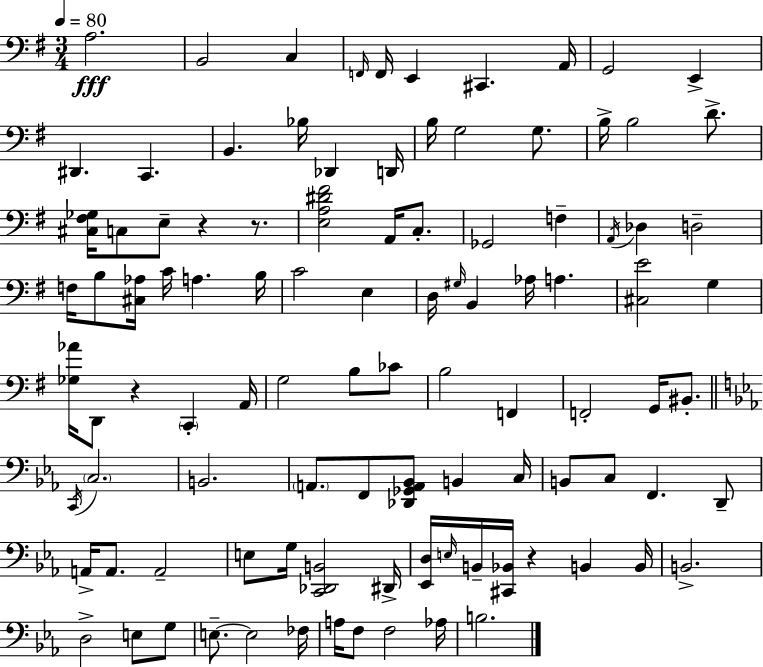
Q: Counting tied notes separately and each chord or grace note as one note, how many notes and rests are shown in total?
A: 101